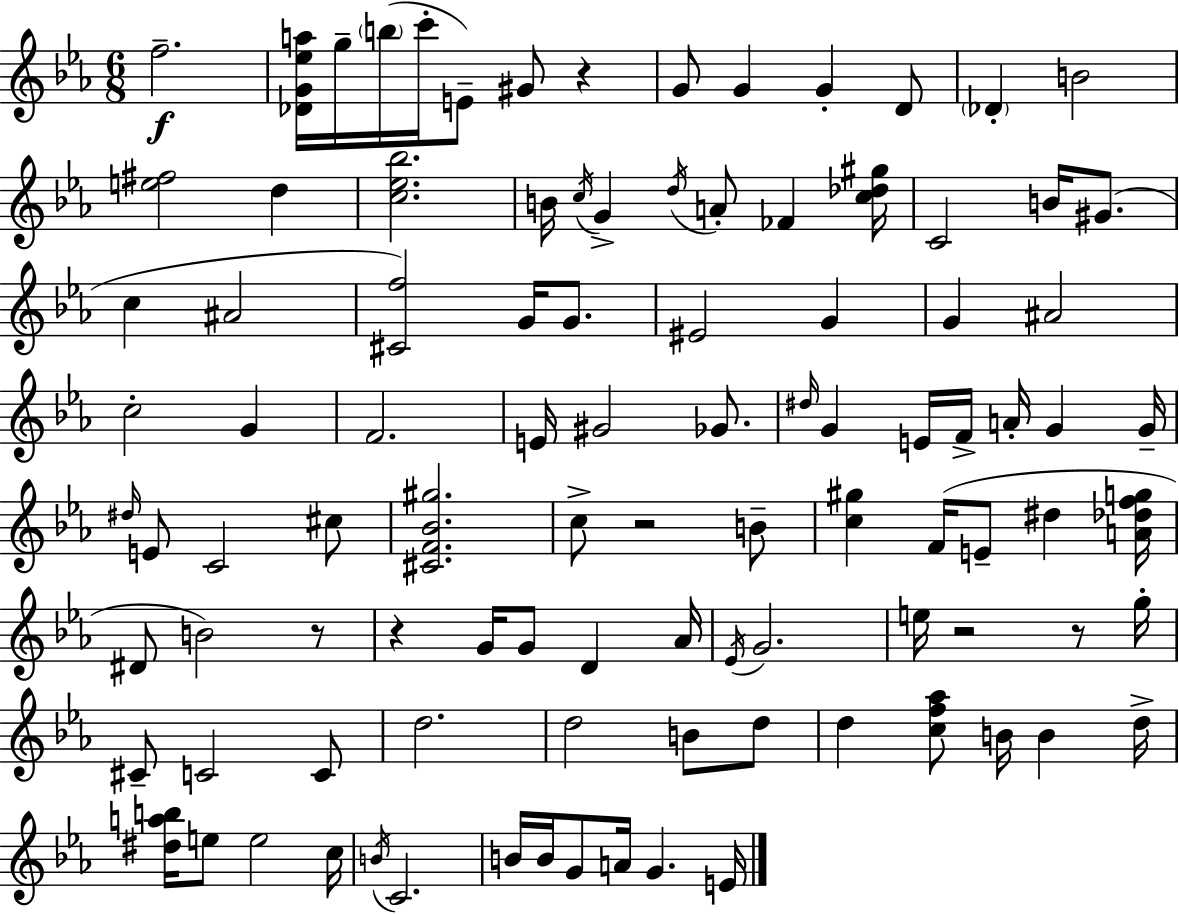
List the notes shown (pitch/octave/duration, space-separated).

F5/h. [Db4,G4,Eb5,A5]/s G5/s B5/s C6/s E4/e G#4/e R/q G4/e G4/q G4/q D4/e Db4/q B4/h [E5,F#5]/h D5/q [C5,Eb5,Bb5]/h. B4/s {C5/s} G4/q {D5/s} A4/e Fb4/q [C5,Db5,G#5]/s C4/h B4/s G#4/e. C5/q A#4/h [C#4,F5]/h G4/s G4/e. E#4/h G4/q G4/q A#4/h C5/h G4/q F4/h. E4/s G#4/h Gb4/e. {D#5/s} G4/q E4/s F4/s A4/s G4/q G4/s {D#5/s} E4/e C4/h C#5/e [C#4,F4,Bb4,G#5]/h. C5/e R/h B4/e [C5,G#5]/q F4/s E4/e D#5/q [A4,Db5,F5,G5]/s D#4/e B4/h R/e R/q G4/s G4/e D4/q Ab4/s {Eb4/s} G4/h. E5/s R/h R/e G5/s C#4/e C4/h C4/e D5/h. D5/h B4/e D5/e D5/q [C5,F5,Ab5]/e B4/s B4/q D5/s [D#5,A5,B5]/s E5/e E5/h C5/s {B4/s} C4/h. B4/s B4/s G4/e A4/s G4/q. E4/s